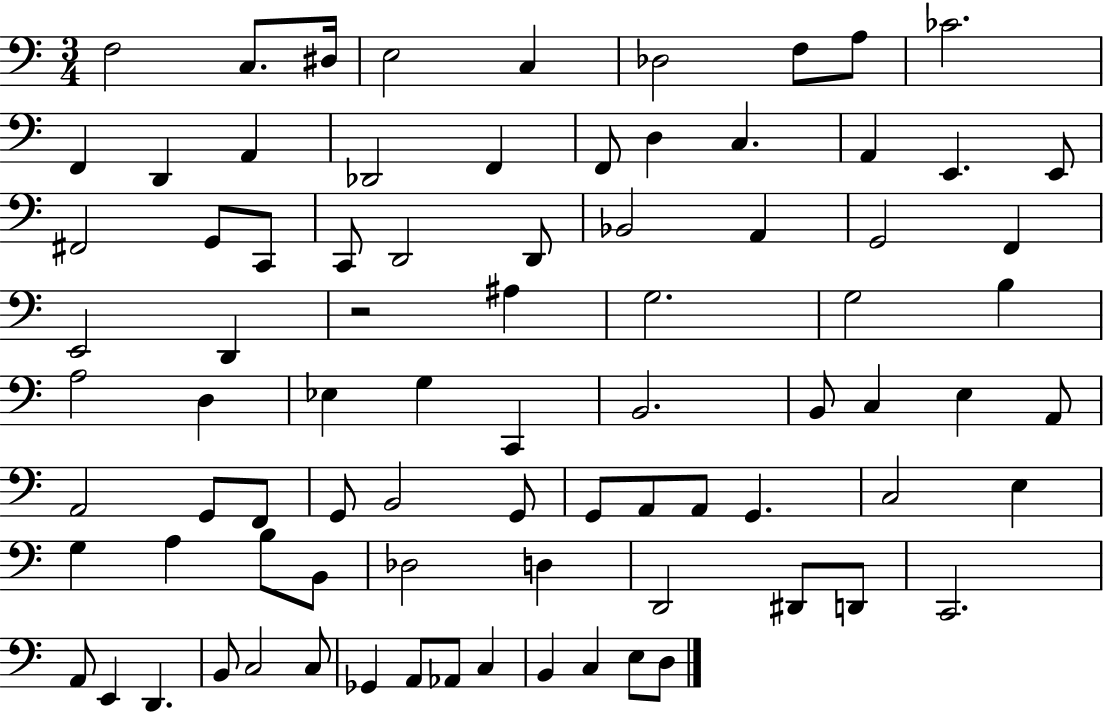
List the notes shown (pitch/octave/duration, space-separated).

F3/h C3/e. D#3/s E3/h C3/q Db3/h F3/e A3/e Cb4/h. F2/q D2/q A2/q Db2/h F2/q F2/e D3/q C3/q. A2/q E2/q. E2/e F#2/h G2/e C2/e C2/e D2/h D2/e Bb2/h A2/q G2/h F2/q E2/h D2/q R/h A#3/q G3/h. G3/h B3/q A3/h D3/q Eb3/q G3/q C2/q B2/h. B2/e C3/q E3/q A2/e A2/h G2/e F2/e G2/e B2/h G2/e G2/e A2/e A2/e G2/q. C3/h E3/q G3/q A3/q B3/e B2/e Db3/h D3/q D2/h D#2/e D2/e C2/h. A2/e E2/q D2/q. B2/e C3/h C3/e Gb2/q A2/e Ab2/e C3/q B2/q C3/q E3/e D3/e